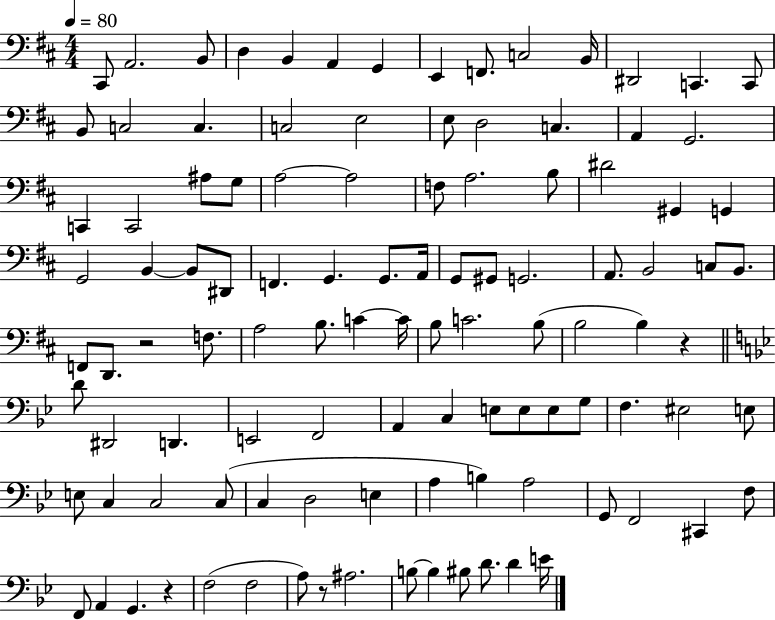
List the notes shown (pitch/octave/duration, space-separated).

C#2/e A2/h. B2/e D3/q B2/q A2/q G2/q E2/q F2/e. C3/h B2/s D#2/h C2/q. C2/e B2/e C3/h C3/q. C3/h E3/h E3/e D3/h C3/q. A2/q G2/h. C2/q C2/h A#3/e G3/e A3/h A3/h F3/e A3/h. B3/e D#4/h G#2/q G2/q G2/h B2/q B2/e D#2/e F2/q. G2/q. G2/e. A2/s G2/e G#2/e G2/h. A2/e. B2/h C3/e B2/e. F2/e D2/e. R/h F3/e. A3/h B3/e. C4/q C4/s B3/e C4/h. B3/e B3/h B3/q R/q D4/e D#2/h D2/q. E2/h F2/h A2/q C3/q E3/e E3/e E3/e G3/e F3/q. E#3/h E3/e E3/e C3/q C3/h C3/e C3/q D3/h E3/q A3/q B3/q A3/h G2/e F2/h C#2/q F3/e F2/e A2/q G2/q. R/q F3/h F3/h A3/e R/e A#3/h. B3/e B3/q B#3/e D4/e. D4/q E4/s